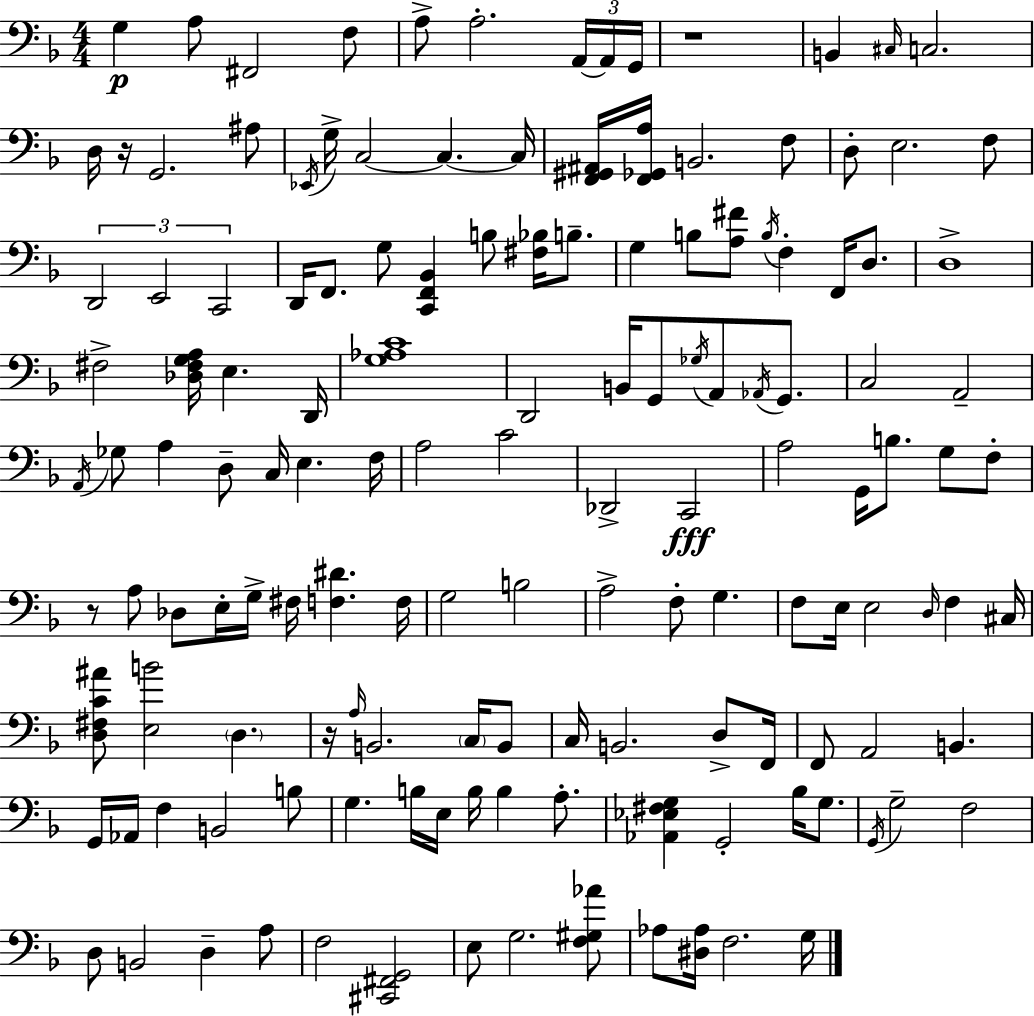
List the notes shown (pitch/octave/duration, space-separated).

G3/q A3/e F#2/h F3/e A3/e A3/h. 3(A2/s A2/s G2/s) R/w B2/q {C#3/s} C3/h. D3/s R/s G2/h. A#3/e {Eb2/s} G3/s C3/h C3/q. C3/s [F2,G#2,A#2]/s [F2,Gb2,A3]/s B2/h. F3/e D3/e E3/h. F3/e 3(D2/h E2/h C2/h) D2/s F2/e. G3/e [C2,F2,Bb2]/q B3/e [F#3,Bb3]/s B3/e. G3/q B3/e [A3,F#4]/e {B3/s} F3/q F2/s D3/e. D3/w F#3/h [Db3,F#3,G3,A3]/s E3/q. D2/s [G3,Ab3,C4]/w D2/h B2/s G2/e {Gb3/s} A2/e {Ab2/s} G2/e. C3/h A2/h {A2/s} Gb3/e A3/q D3/e C3/s E3/q. F3/s A3/h C4/h Db2/h C2/h A3/h G2/s B3/e. G3/e F3/e R/e A3/e Db3/e E3/s G3/s F#3/s [F3,D#4]/q. F3/s G3/h B3/h A3/h F3/e G3/q. F3/e E3/s E3/h {D3/s} F3/q C#3/s [D3,F#3,C4,A#4]/e [E3,B4]/h D3/q. R/s {A3/s} B2/h. C3/s B2/e C3/s B2/h. D3/e F2/s F2/e A2/h B2/q. G2/s Ab2/s F3/q B2/h B3/e G3/q. B3/s E3/s B3/s B3/q A3/e. [Ab2,Eb3,F#3,G3]/q G2/h Bb3/s G3/e. {G2/s} G3/h F3/h D3/e B2/h D3/q A3/e F3/h [C#2,F#2,G2]/h E3/e G3/h. [F3,G#3,Ab4]/e Ab3/e [D#3,Ab3]/s F3/h. G3/s